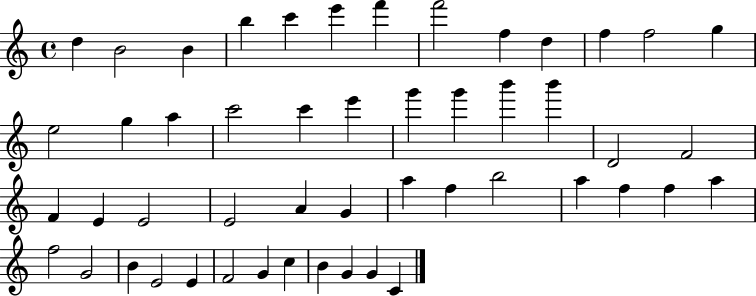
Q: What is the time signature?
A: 4/4